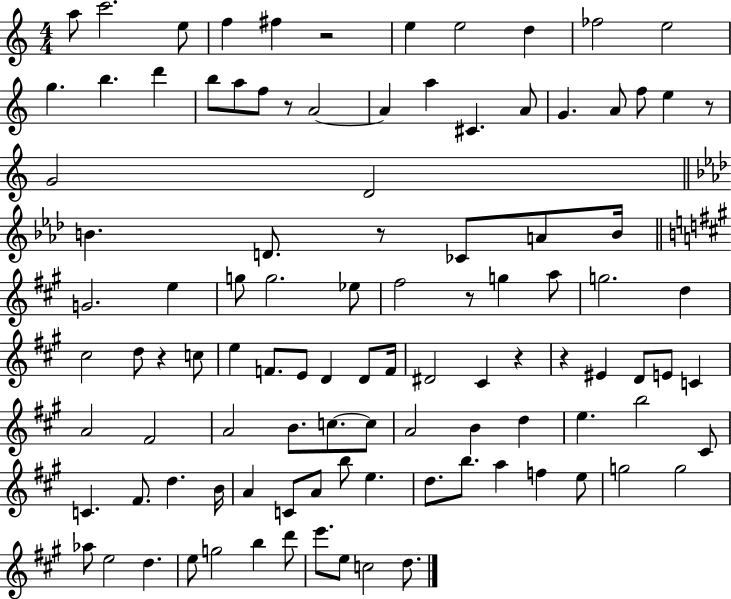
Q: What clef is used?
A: treble